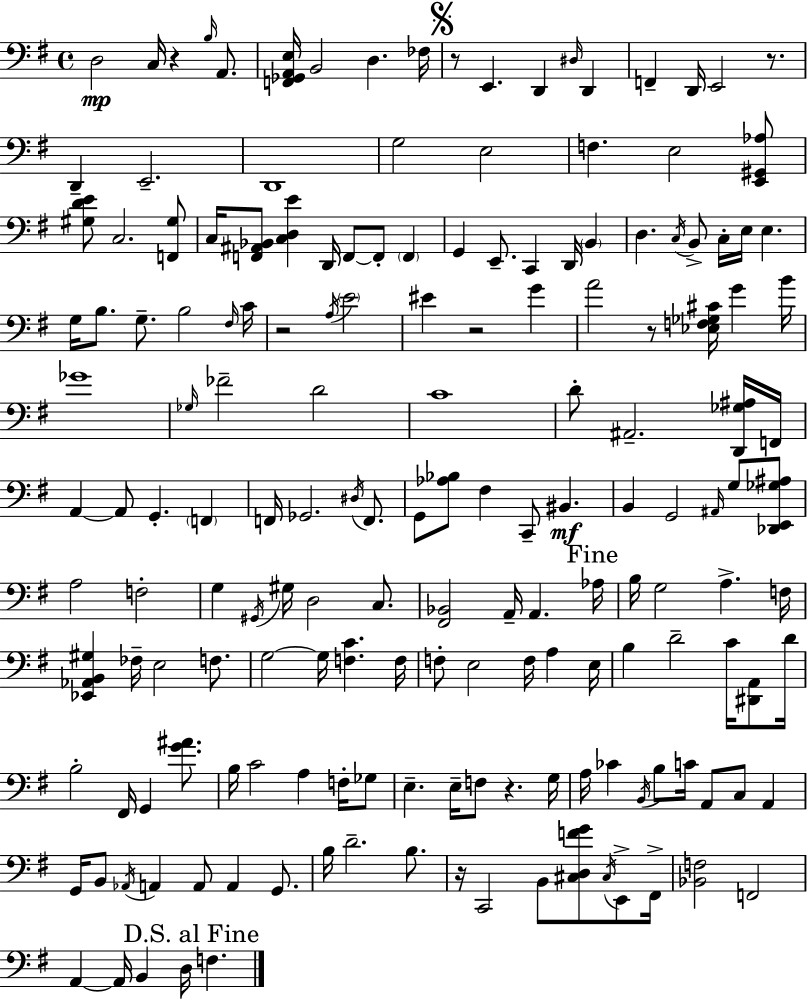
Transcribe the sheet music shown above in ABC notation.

X:1
T:
M:C
L:1/8
K:Em clef=bass
!mp!D,4 C,/2 z2 {B,/2} A,,3/2 | [=F,,_G,,A,,E,]/2 B,,4 D,3 _F,/2 !segno!| z E,,3 D,,2 {^D,/2} =D,,2 | !tenuto!=F,,2 D,,/2 E,,4 z3/2 |
!tenuto!D,,2 !tenuto!E,,6 | D,,8 | G,4 E,4 | =F,3 E,4 [E,,^G,,_A,] |
[^G,DE] C,6 [=F,,^G,] | C,/2 [=F,,^A,,_B,,] [C,D,E]2 D,,/2 =F,,- .=F,, =F,,2 | G,,2 !tenuto!E,,3/2 C,,2 D,,/2 B,,2 | D,3 {/C,/2} !accent!B,, .C,/2 E,/2 E,3 |
G,/2 B,3/2 !tenuto!G,3/2 B,4 {F,/2} C/2 | z4 {/A,/2} E4 | ^E2 z4 G2 | A4 z [_E,=F,_G,^C]/2 =G2 B/2 |
_G8 | {_G,/2} !tenuto!_F4 D4 | C8 | .D !tenuto!^A,,6 [D,,_G,^A,]/2 =F,,/2 |
A,,2- A,, .G,,3 =F,,2 | =F,,/2 _G,,6 {/^D,/2} =F,,3/2 | G,, [_A,_B,] F,2 !tenuto!C,, !mf!^B,,3 | B,,2 G,,4 {^A,,/2} G, [_D,,E,,_G,^A,] |
A,4 .=F,4 | G,2 {/^G,,/2} ^G,/2 D,4 C,3/2 | [F,,_B,,]4 !tenuto!A,,/2 A,,3 _A,/2 "^Fine"| B,/2 G,4 !accent!A,3 =F,/2 |
[_E,,_A,,B,,^G,]2 !tenuto!_F,/2 =E,4 =F,3/2 | G,4- G,/2 [=F,C]3 =F,/2 | .=F, E,4 =F,/2 A,2 E,/2 | B,2 !tenuto!D4 C/2 [^D,,A,,] =D/2 |
.B,4 F,,/2 G,,2 [G^A]3/2 | B,/2 C4 A,2 .=F,/2 _G, | !tenuto!E,3 !tenuto!E,/2 =F, z3 G,/2 | A,/2 _C2 {/B,,/2} B, =C/2 A,, =C, A,,2 |
G,,/2 B,, {/_A,,/2} =A,,2 =A,, =A,,2 G,,3/2 | B,/2 !tenuto!D6 B,3/2 | z/2 C,,4 B,, [^C,D,=FG] {/^C,/2} !accent!E,, !accent!^F,,/2 | [_B,,=F,]4 =F,,4 |
A,,2- A,,/2 B,,2 D,/2 =F,3 "^D.S. al Fine"|]